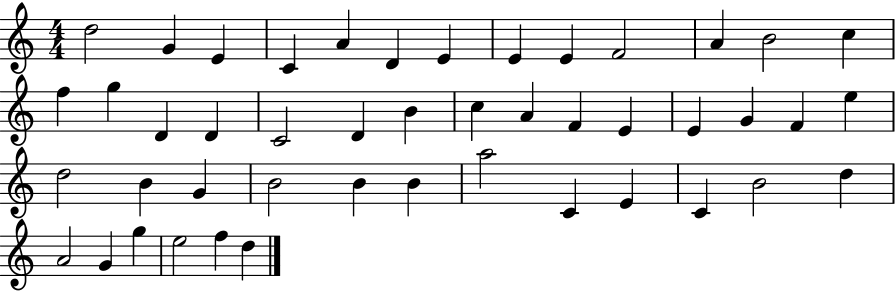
{
  \clef treble
  \numericTimeSignature
  \time 4/4
  \key c \major
  d''2 g'4 e'4 | c'4 a'4 d'4 e'4 | e'4 e'4 f'2 | a'4 b'2 c''4 | \break f''4 g''4 d'4 d'4 | c'2 d'4 b'4 | c''4 a'4 f'4 e'4 | e'4 g'4 f'4 e''4 | \break d''2 b'4 g'4 | b'2 b'4 b'4 | a''2 c'4 e'4 | c'4 b'2 d''4 | \break a'2 g'4 g''4 | e''2 f''4 d''4 | \bar "|."
}